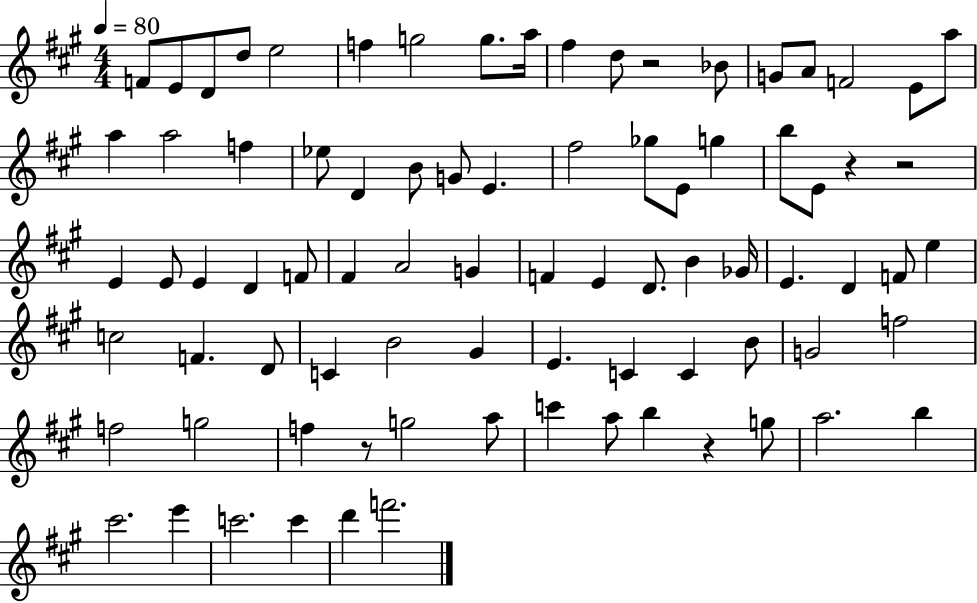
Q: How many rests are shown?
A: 5